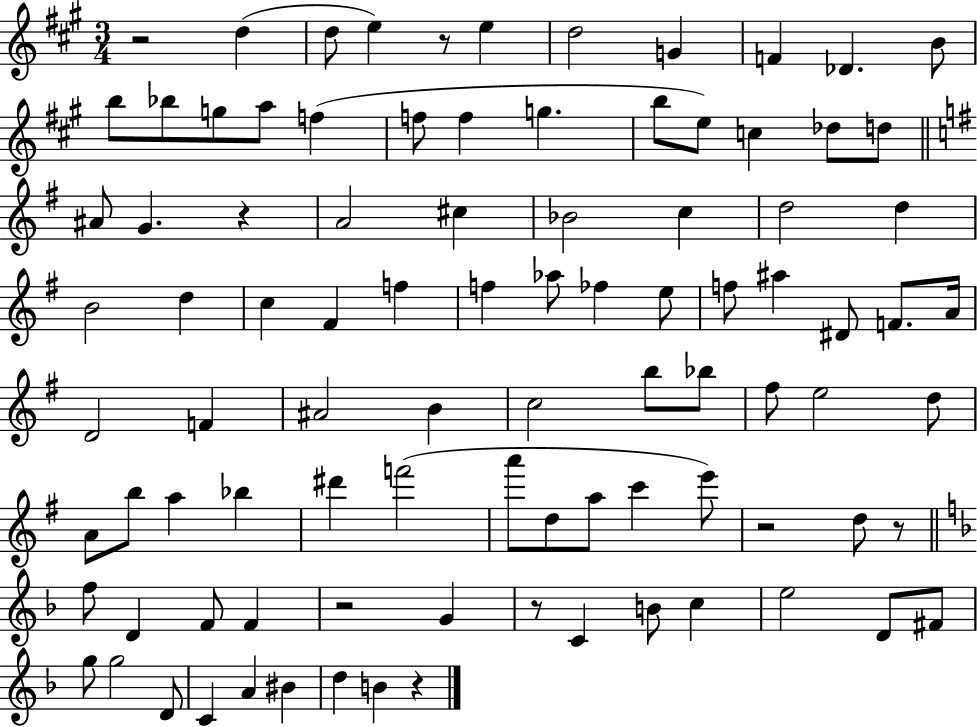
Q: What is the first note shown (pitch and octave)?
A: D5